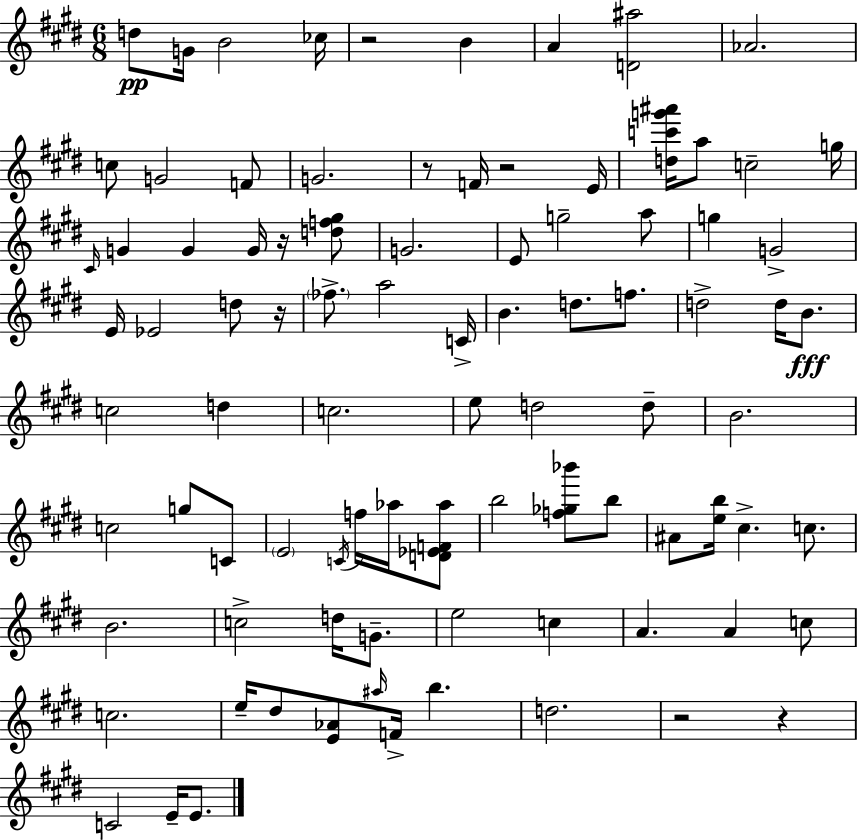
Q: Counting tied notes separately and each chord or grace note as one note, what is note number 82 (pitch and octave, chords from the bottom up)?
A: E4